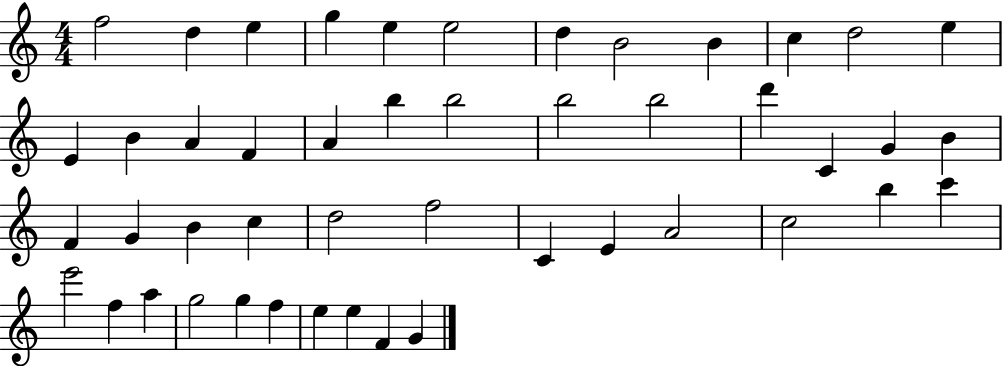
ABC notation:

X:1
T:
M:4/4
L:1/8
K:C
f4 d2 e2 | g2 e2 e4 | d2 B4 B2 | c2 d4 e2 |
E2 B2 A2 F2 | A2 b2 b4 | b4 b4 | d'2 C2 G2 B2 |
F2 G2 B2 c2 | d4 f4 | C2 E2 A4 | c4 b2 c'2 |
e'4 f2 a2 | g4 g2 f2 | e2 e2 F2 G2 |]